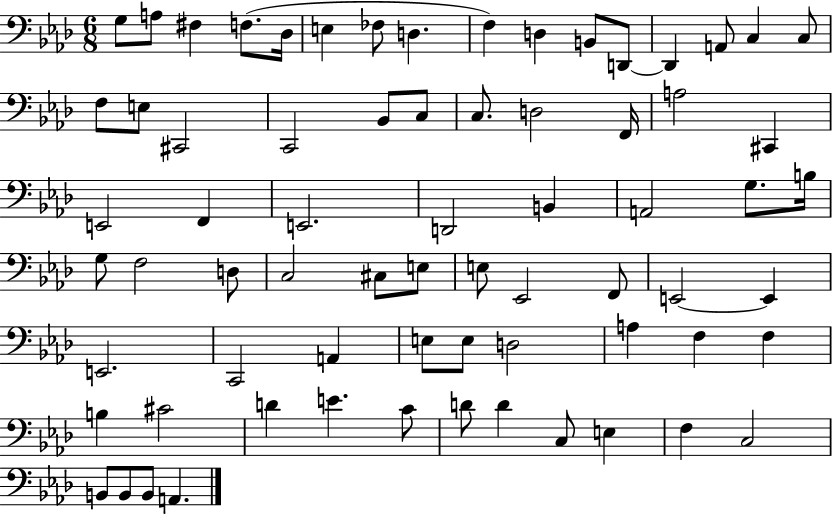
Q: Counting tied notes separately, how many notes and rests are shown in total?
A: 70